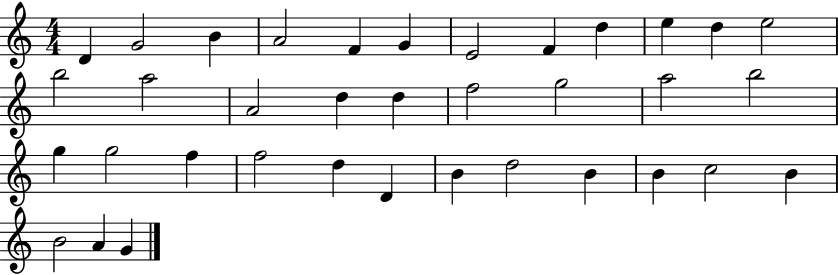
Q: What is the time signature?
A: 4/4